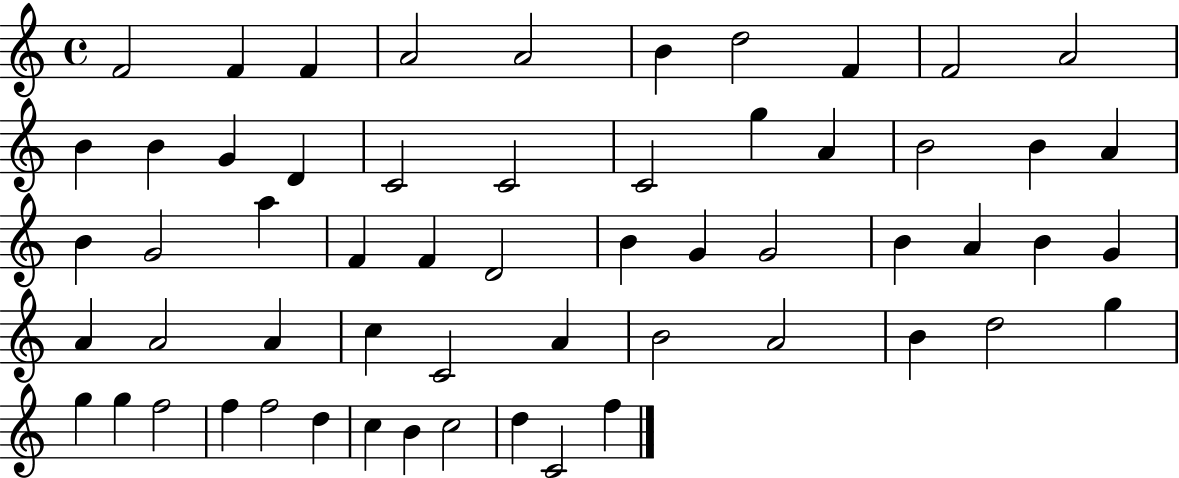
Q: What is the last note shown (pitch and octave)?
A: F5